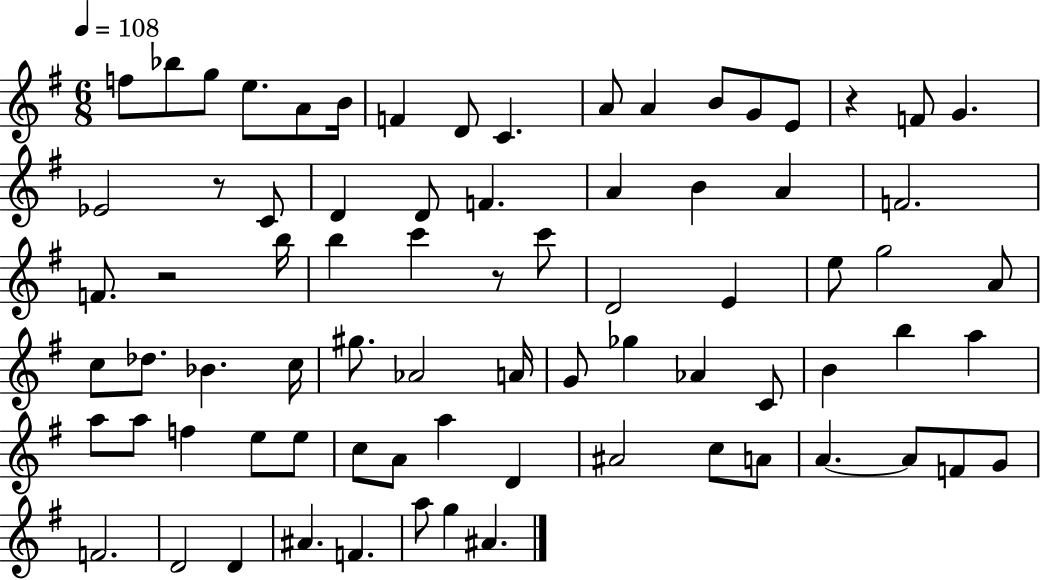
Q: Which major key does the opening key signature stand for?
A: G major